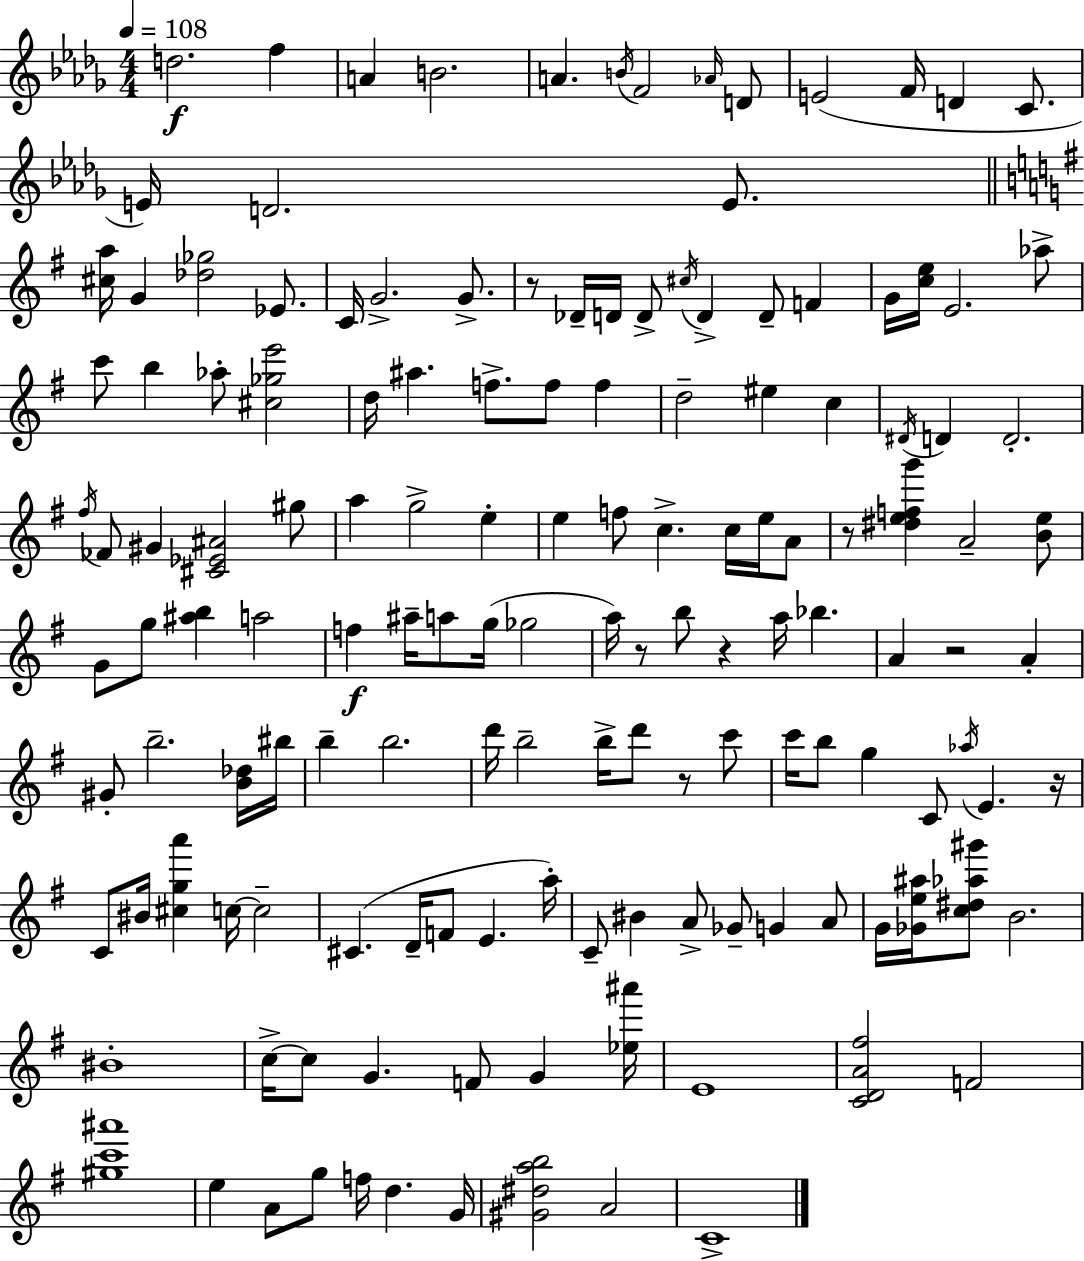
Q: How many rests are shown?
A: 7